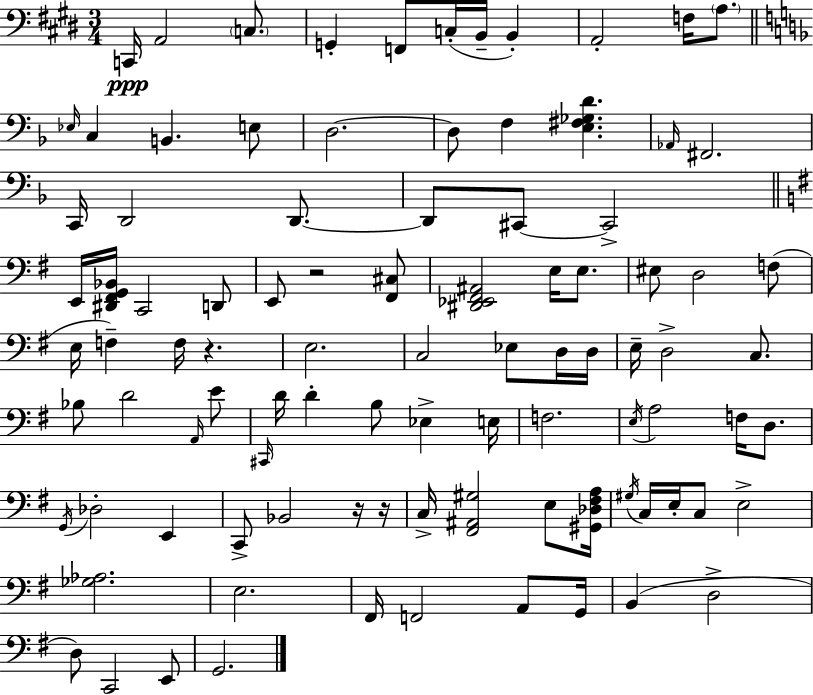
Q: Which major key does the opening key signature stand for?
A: E major